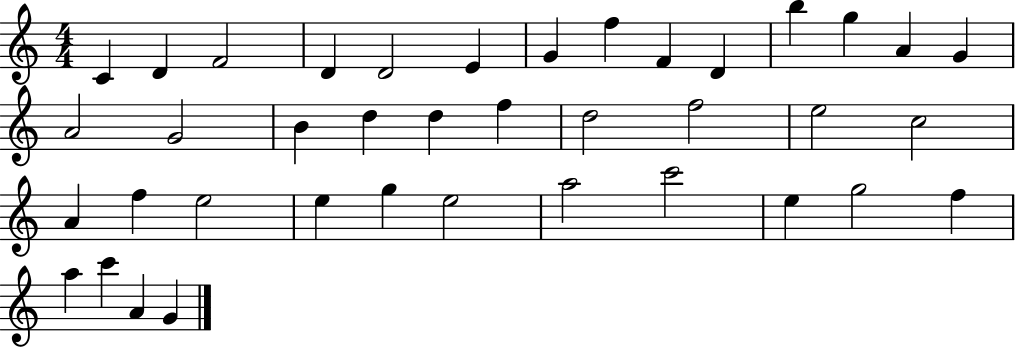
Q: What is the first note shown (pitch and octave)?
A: C4